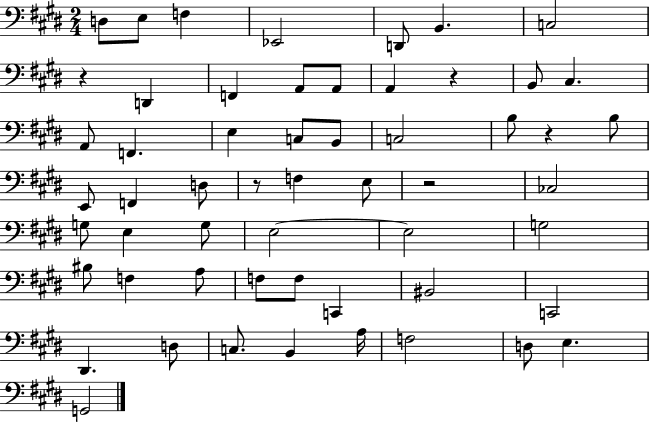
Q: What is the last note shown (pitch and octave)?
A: G2